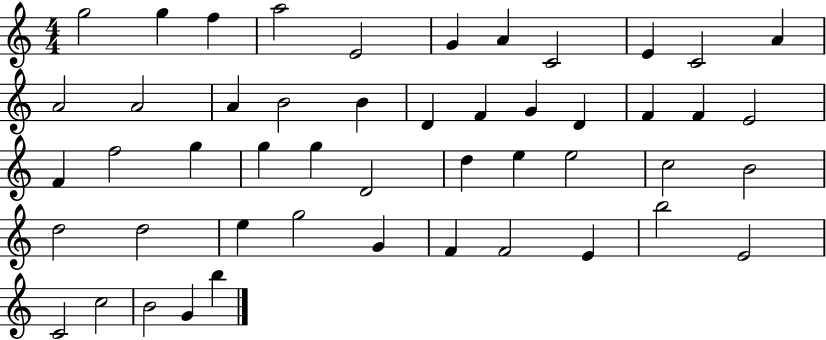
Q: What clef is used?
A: treble